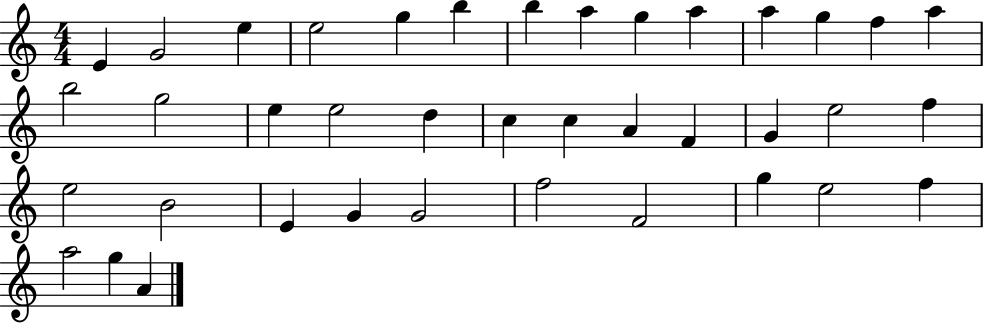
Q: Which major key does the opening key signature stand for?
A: C major